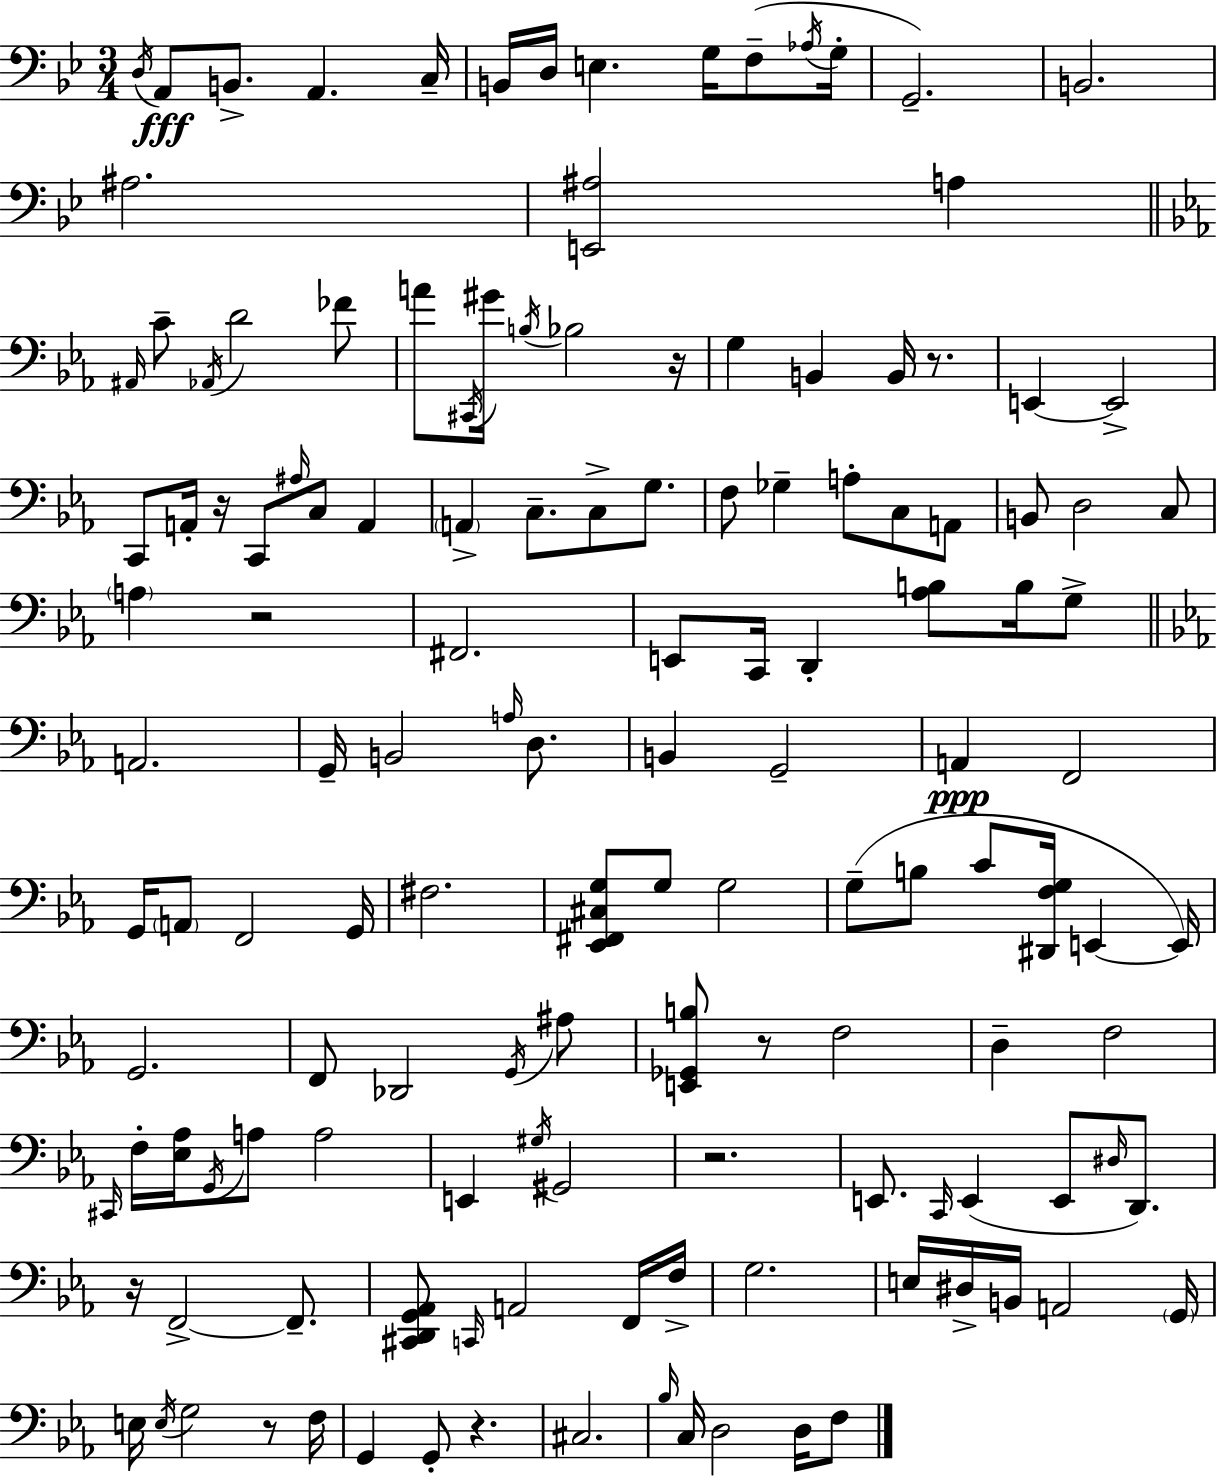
{D3/s} A2/e B2/e. A2/q. C3/s B2/s D3/s E3/q. G3/s F3/e {Ab3/s} G3/s G2/h. B2/h. A#3/h. [E2,A#3]/h A3/q {A#2/s} C4/e {Ab2/s} D4/h Fb4/e A4/e {C#2/s} G#4/s {B3/s} Bb3/h R/s G3/q B2/q B2/s R/e. E2/q E2/h C2/e A2/s R/s C2/e {A#3/s} C3/e A2/q A2/q C3/e. C3/e G3/e. F3/e Gb3/q A3/e C3/e A2/e B2/e D3/h C3/e A3/q R/h F#2/h. E2/e C2/s D2/q [Ab3,B3]/e B3/s G3/e A2/h. G2/s B2/h {A3/s} D3/e. B2/q G2/h A2/q F2/h G2/s A2/e F2/h G2/s F#3/h. [Eb2,F#2,C#3,G3]/e G3/e G3/h G3/e B3/e C4/e [D#2,F3,G3]/s E2/q E2/s G2/h. F2/e Db2/h {G2/s} A#3/e [E2,Gb2,B3]/e R/e F3/h D3/q F3/h {C#2/s} F3/s [Eb3,Ab3]/s {G2/s} A3/e A3/h E2/q {G#3/s} G#2/h R/h. E2/e. {C2/s} E2/q E2/e {D#3/s} D2/e. R/s F2/h F2/e. [C#2,D2,G2,Ab2]/e {C2/s} A2/h F2/s F3/s G3/h. E3/s D#3/s B2/s A2/h G2/s E3/s {E3/s} G3/h R/e F3/s G2/q G2/e R/q. C#3/h. {Bb3/s} C3/s D3/h D3/s F3/e